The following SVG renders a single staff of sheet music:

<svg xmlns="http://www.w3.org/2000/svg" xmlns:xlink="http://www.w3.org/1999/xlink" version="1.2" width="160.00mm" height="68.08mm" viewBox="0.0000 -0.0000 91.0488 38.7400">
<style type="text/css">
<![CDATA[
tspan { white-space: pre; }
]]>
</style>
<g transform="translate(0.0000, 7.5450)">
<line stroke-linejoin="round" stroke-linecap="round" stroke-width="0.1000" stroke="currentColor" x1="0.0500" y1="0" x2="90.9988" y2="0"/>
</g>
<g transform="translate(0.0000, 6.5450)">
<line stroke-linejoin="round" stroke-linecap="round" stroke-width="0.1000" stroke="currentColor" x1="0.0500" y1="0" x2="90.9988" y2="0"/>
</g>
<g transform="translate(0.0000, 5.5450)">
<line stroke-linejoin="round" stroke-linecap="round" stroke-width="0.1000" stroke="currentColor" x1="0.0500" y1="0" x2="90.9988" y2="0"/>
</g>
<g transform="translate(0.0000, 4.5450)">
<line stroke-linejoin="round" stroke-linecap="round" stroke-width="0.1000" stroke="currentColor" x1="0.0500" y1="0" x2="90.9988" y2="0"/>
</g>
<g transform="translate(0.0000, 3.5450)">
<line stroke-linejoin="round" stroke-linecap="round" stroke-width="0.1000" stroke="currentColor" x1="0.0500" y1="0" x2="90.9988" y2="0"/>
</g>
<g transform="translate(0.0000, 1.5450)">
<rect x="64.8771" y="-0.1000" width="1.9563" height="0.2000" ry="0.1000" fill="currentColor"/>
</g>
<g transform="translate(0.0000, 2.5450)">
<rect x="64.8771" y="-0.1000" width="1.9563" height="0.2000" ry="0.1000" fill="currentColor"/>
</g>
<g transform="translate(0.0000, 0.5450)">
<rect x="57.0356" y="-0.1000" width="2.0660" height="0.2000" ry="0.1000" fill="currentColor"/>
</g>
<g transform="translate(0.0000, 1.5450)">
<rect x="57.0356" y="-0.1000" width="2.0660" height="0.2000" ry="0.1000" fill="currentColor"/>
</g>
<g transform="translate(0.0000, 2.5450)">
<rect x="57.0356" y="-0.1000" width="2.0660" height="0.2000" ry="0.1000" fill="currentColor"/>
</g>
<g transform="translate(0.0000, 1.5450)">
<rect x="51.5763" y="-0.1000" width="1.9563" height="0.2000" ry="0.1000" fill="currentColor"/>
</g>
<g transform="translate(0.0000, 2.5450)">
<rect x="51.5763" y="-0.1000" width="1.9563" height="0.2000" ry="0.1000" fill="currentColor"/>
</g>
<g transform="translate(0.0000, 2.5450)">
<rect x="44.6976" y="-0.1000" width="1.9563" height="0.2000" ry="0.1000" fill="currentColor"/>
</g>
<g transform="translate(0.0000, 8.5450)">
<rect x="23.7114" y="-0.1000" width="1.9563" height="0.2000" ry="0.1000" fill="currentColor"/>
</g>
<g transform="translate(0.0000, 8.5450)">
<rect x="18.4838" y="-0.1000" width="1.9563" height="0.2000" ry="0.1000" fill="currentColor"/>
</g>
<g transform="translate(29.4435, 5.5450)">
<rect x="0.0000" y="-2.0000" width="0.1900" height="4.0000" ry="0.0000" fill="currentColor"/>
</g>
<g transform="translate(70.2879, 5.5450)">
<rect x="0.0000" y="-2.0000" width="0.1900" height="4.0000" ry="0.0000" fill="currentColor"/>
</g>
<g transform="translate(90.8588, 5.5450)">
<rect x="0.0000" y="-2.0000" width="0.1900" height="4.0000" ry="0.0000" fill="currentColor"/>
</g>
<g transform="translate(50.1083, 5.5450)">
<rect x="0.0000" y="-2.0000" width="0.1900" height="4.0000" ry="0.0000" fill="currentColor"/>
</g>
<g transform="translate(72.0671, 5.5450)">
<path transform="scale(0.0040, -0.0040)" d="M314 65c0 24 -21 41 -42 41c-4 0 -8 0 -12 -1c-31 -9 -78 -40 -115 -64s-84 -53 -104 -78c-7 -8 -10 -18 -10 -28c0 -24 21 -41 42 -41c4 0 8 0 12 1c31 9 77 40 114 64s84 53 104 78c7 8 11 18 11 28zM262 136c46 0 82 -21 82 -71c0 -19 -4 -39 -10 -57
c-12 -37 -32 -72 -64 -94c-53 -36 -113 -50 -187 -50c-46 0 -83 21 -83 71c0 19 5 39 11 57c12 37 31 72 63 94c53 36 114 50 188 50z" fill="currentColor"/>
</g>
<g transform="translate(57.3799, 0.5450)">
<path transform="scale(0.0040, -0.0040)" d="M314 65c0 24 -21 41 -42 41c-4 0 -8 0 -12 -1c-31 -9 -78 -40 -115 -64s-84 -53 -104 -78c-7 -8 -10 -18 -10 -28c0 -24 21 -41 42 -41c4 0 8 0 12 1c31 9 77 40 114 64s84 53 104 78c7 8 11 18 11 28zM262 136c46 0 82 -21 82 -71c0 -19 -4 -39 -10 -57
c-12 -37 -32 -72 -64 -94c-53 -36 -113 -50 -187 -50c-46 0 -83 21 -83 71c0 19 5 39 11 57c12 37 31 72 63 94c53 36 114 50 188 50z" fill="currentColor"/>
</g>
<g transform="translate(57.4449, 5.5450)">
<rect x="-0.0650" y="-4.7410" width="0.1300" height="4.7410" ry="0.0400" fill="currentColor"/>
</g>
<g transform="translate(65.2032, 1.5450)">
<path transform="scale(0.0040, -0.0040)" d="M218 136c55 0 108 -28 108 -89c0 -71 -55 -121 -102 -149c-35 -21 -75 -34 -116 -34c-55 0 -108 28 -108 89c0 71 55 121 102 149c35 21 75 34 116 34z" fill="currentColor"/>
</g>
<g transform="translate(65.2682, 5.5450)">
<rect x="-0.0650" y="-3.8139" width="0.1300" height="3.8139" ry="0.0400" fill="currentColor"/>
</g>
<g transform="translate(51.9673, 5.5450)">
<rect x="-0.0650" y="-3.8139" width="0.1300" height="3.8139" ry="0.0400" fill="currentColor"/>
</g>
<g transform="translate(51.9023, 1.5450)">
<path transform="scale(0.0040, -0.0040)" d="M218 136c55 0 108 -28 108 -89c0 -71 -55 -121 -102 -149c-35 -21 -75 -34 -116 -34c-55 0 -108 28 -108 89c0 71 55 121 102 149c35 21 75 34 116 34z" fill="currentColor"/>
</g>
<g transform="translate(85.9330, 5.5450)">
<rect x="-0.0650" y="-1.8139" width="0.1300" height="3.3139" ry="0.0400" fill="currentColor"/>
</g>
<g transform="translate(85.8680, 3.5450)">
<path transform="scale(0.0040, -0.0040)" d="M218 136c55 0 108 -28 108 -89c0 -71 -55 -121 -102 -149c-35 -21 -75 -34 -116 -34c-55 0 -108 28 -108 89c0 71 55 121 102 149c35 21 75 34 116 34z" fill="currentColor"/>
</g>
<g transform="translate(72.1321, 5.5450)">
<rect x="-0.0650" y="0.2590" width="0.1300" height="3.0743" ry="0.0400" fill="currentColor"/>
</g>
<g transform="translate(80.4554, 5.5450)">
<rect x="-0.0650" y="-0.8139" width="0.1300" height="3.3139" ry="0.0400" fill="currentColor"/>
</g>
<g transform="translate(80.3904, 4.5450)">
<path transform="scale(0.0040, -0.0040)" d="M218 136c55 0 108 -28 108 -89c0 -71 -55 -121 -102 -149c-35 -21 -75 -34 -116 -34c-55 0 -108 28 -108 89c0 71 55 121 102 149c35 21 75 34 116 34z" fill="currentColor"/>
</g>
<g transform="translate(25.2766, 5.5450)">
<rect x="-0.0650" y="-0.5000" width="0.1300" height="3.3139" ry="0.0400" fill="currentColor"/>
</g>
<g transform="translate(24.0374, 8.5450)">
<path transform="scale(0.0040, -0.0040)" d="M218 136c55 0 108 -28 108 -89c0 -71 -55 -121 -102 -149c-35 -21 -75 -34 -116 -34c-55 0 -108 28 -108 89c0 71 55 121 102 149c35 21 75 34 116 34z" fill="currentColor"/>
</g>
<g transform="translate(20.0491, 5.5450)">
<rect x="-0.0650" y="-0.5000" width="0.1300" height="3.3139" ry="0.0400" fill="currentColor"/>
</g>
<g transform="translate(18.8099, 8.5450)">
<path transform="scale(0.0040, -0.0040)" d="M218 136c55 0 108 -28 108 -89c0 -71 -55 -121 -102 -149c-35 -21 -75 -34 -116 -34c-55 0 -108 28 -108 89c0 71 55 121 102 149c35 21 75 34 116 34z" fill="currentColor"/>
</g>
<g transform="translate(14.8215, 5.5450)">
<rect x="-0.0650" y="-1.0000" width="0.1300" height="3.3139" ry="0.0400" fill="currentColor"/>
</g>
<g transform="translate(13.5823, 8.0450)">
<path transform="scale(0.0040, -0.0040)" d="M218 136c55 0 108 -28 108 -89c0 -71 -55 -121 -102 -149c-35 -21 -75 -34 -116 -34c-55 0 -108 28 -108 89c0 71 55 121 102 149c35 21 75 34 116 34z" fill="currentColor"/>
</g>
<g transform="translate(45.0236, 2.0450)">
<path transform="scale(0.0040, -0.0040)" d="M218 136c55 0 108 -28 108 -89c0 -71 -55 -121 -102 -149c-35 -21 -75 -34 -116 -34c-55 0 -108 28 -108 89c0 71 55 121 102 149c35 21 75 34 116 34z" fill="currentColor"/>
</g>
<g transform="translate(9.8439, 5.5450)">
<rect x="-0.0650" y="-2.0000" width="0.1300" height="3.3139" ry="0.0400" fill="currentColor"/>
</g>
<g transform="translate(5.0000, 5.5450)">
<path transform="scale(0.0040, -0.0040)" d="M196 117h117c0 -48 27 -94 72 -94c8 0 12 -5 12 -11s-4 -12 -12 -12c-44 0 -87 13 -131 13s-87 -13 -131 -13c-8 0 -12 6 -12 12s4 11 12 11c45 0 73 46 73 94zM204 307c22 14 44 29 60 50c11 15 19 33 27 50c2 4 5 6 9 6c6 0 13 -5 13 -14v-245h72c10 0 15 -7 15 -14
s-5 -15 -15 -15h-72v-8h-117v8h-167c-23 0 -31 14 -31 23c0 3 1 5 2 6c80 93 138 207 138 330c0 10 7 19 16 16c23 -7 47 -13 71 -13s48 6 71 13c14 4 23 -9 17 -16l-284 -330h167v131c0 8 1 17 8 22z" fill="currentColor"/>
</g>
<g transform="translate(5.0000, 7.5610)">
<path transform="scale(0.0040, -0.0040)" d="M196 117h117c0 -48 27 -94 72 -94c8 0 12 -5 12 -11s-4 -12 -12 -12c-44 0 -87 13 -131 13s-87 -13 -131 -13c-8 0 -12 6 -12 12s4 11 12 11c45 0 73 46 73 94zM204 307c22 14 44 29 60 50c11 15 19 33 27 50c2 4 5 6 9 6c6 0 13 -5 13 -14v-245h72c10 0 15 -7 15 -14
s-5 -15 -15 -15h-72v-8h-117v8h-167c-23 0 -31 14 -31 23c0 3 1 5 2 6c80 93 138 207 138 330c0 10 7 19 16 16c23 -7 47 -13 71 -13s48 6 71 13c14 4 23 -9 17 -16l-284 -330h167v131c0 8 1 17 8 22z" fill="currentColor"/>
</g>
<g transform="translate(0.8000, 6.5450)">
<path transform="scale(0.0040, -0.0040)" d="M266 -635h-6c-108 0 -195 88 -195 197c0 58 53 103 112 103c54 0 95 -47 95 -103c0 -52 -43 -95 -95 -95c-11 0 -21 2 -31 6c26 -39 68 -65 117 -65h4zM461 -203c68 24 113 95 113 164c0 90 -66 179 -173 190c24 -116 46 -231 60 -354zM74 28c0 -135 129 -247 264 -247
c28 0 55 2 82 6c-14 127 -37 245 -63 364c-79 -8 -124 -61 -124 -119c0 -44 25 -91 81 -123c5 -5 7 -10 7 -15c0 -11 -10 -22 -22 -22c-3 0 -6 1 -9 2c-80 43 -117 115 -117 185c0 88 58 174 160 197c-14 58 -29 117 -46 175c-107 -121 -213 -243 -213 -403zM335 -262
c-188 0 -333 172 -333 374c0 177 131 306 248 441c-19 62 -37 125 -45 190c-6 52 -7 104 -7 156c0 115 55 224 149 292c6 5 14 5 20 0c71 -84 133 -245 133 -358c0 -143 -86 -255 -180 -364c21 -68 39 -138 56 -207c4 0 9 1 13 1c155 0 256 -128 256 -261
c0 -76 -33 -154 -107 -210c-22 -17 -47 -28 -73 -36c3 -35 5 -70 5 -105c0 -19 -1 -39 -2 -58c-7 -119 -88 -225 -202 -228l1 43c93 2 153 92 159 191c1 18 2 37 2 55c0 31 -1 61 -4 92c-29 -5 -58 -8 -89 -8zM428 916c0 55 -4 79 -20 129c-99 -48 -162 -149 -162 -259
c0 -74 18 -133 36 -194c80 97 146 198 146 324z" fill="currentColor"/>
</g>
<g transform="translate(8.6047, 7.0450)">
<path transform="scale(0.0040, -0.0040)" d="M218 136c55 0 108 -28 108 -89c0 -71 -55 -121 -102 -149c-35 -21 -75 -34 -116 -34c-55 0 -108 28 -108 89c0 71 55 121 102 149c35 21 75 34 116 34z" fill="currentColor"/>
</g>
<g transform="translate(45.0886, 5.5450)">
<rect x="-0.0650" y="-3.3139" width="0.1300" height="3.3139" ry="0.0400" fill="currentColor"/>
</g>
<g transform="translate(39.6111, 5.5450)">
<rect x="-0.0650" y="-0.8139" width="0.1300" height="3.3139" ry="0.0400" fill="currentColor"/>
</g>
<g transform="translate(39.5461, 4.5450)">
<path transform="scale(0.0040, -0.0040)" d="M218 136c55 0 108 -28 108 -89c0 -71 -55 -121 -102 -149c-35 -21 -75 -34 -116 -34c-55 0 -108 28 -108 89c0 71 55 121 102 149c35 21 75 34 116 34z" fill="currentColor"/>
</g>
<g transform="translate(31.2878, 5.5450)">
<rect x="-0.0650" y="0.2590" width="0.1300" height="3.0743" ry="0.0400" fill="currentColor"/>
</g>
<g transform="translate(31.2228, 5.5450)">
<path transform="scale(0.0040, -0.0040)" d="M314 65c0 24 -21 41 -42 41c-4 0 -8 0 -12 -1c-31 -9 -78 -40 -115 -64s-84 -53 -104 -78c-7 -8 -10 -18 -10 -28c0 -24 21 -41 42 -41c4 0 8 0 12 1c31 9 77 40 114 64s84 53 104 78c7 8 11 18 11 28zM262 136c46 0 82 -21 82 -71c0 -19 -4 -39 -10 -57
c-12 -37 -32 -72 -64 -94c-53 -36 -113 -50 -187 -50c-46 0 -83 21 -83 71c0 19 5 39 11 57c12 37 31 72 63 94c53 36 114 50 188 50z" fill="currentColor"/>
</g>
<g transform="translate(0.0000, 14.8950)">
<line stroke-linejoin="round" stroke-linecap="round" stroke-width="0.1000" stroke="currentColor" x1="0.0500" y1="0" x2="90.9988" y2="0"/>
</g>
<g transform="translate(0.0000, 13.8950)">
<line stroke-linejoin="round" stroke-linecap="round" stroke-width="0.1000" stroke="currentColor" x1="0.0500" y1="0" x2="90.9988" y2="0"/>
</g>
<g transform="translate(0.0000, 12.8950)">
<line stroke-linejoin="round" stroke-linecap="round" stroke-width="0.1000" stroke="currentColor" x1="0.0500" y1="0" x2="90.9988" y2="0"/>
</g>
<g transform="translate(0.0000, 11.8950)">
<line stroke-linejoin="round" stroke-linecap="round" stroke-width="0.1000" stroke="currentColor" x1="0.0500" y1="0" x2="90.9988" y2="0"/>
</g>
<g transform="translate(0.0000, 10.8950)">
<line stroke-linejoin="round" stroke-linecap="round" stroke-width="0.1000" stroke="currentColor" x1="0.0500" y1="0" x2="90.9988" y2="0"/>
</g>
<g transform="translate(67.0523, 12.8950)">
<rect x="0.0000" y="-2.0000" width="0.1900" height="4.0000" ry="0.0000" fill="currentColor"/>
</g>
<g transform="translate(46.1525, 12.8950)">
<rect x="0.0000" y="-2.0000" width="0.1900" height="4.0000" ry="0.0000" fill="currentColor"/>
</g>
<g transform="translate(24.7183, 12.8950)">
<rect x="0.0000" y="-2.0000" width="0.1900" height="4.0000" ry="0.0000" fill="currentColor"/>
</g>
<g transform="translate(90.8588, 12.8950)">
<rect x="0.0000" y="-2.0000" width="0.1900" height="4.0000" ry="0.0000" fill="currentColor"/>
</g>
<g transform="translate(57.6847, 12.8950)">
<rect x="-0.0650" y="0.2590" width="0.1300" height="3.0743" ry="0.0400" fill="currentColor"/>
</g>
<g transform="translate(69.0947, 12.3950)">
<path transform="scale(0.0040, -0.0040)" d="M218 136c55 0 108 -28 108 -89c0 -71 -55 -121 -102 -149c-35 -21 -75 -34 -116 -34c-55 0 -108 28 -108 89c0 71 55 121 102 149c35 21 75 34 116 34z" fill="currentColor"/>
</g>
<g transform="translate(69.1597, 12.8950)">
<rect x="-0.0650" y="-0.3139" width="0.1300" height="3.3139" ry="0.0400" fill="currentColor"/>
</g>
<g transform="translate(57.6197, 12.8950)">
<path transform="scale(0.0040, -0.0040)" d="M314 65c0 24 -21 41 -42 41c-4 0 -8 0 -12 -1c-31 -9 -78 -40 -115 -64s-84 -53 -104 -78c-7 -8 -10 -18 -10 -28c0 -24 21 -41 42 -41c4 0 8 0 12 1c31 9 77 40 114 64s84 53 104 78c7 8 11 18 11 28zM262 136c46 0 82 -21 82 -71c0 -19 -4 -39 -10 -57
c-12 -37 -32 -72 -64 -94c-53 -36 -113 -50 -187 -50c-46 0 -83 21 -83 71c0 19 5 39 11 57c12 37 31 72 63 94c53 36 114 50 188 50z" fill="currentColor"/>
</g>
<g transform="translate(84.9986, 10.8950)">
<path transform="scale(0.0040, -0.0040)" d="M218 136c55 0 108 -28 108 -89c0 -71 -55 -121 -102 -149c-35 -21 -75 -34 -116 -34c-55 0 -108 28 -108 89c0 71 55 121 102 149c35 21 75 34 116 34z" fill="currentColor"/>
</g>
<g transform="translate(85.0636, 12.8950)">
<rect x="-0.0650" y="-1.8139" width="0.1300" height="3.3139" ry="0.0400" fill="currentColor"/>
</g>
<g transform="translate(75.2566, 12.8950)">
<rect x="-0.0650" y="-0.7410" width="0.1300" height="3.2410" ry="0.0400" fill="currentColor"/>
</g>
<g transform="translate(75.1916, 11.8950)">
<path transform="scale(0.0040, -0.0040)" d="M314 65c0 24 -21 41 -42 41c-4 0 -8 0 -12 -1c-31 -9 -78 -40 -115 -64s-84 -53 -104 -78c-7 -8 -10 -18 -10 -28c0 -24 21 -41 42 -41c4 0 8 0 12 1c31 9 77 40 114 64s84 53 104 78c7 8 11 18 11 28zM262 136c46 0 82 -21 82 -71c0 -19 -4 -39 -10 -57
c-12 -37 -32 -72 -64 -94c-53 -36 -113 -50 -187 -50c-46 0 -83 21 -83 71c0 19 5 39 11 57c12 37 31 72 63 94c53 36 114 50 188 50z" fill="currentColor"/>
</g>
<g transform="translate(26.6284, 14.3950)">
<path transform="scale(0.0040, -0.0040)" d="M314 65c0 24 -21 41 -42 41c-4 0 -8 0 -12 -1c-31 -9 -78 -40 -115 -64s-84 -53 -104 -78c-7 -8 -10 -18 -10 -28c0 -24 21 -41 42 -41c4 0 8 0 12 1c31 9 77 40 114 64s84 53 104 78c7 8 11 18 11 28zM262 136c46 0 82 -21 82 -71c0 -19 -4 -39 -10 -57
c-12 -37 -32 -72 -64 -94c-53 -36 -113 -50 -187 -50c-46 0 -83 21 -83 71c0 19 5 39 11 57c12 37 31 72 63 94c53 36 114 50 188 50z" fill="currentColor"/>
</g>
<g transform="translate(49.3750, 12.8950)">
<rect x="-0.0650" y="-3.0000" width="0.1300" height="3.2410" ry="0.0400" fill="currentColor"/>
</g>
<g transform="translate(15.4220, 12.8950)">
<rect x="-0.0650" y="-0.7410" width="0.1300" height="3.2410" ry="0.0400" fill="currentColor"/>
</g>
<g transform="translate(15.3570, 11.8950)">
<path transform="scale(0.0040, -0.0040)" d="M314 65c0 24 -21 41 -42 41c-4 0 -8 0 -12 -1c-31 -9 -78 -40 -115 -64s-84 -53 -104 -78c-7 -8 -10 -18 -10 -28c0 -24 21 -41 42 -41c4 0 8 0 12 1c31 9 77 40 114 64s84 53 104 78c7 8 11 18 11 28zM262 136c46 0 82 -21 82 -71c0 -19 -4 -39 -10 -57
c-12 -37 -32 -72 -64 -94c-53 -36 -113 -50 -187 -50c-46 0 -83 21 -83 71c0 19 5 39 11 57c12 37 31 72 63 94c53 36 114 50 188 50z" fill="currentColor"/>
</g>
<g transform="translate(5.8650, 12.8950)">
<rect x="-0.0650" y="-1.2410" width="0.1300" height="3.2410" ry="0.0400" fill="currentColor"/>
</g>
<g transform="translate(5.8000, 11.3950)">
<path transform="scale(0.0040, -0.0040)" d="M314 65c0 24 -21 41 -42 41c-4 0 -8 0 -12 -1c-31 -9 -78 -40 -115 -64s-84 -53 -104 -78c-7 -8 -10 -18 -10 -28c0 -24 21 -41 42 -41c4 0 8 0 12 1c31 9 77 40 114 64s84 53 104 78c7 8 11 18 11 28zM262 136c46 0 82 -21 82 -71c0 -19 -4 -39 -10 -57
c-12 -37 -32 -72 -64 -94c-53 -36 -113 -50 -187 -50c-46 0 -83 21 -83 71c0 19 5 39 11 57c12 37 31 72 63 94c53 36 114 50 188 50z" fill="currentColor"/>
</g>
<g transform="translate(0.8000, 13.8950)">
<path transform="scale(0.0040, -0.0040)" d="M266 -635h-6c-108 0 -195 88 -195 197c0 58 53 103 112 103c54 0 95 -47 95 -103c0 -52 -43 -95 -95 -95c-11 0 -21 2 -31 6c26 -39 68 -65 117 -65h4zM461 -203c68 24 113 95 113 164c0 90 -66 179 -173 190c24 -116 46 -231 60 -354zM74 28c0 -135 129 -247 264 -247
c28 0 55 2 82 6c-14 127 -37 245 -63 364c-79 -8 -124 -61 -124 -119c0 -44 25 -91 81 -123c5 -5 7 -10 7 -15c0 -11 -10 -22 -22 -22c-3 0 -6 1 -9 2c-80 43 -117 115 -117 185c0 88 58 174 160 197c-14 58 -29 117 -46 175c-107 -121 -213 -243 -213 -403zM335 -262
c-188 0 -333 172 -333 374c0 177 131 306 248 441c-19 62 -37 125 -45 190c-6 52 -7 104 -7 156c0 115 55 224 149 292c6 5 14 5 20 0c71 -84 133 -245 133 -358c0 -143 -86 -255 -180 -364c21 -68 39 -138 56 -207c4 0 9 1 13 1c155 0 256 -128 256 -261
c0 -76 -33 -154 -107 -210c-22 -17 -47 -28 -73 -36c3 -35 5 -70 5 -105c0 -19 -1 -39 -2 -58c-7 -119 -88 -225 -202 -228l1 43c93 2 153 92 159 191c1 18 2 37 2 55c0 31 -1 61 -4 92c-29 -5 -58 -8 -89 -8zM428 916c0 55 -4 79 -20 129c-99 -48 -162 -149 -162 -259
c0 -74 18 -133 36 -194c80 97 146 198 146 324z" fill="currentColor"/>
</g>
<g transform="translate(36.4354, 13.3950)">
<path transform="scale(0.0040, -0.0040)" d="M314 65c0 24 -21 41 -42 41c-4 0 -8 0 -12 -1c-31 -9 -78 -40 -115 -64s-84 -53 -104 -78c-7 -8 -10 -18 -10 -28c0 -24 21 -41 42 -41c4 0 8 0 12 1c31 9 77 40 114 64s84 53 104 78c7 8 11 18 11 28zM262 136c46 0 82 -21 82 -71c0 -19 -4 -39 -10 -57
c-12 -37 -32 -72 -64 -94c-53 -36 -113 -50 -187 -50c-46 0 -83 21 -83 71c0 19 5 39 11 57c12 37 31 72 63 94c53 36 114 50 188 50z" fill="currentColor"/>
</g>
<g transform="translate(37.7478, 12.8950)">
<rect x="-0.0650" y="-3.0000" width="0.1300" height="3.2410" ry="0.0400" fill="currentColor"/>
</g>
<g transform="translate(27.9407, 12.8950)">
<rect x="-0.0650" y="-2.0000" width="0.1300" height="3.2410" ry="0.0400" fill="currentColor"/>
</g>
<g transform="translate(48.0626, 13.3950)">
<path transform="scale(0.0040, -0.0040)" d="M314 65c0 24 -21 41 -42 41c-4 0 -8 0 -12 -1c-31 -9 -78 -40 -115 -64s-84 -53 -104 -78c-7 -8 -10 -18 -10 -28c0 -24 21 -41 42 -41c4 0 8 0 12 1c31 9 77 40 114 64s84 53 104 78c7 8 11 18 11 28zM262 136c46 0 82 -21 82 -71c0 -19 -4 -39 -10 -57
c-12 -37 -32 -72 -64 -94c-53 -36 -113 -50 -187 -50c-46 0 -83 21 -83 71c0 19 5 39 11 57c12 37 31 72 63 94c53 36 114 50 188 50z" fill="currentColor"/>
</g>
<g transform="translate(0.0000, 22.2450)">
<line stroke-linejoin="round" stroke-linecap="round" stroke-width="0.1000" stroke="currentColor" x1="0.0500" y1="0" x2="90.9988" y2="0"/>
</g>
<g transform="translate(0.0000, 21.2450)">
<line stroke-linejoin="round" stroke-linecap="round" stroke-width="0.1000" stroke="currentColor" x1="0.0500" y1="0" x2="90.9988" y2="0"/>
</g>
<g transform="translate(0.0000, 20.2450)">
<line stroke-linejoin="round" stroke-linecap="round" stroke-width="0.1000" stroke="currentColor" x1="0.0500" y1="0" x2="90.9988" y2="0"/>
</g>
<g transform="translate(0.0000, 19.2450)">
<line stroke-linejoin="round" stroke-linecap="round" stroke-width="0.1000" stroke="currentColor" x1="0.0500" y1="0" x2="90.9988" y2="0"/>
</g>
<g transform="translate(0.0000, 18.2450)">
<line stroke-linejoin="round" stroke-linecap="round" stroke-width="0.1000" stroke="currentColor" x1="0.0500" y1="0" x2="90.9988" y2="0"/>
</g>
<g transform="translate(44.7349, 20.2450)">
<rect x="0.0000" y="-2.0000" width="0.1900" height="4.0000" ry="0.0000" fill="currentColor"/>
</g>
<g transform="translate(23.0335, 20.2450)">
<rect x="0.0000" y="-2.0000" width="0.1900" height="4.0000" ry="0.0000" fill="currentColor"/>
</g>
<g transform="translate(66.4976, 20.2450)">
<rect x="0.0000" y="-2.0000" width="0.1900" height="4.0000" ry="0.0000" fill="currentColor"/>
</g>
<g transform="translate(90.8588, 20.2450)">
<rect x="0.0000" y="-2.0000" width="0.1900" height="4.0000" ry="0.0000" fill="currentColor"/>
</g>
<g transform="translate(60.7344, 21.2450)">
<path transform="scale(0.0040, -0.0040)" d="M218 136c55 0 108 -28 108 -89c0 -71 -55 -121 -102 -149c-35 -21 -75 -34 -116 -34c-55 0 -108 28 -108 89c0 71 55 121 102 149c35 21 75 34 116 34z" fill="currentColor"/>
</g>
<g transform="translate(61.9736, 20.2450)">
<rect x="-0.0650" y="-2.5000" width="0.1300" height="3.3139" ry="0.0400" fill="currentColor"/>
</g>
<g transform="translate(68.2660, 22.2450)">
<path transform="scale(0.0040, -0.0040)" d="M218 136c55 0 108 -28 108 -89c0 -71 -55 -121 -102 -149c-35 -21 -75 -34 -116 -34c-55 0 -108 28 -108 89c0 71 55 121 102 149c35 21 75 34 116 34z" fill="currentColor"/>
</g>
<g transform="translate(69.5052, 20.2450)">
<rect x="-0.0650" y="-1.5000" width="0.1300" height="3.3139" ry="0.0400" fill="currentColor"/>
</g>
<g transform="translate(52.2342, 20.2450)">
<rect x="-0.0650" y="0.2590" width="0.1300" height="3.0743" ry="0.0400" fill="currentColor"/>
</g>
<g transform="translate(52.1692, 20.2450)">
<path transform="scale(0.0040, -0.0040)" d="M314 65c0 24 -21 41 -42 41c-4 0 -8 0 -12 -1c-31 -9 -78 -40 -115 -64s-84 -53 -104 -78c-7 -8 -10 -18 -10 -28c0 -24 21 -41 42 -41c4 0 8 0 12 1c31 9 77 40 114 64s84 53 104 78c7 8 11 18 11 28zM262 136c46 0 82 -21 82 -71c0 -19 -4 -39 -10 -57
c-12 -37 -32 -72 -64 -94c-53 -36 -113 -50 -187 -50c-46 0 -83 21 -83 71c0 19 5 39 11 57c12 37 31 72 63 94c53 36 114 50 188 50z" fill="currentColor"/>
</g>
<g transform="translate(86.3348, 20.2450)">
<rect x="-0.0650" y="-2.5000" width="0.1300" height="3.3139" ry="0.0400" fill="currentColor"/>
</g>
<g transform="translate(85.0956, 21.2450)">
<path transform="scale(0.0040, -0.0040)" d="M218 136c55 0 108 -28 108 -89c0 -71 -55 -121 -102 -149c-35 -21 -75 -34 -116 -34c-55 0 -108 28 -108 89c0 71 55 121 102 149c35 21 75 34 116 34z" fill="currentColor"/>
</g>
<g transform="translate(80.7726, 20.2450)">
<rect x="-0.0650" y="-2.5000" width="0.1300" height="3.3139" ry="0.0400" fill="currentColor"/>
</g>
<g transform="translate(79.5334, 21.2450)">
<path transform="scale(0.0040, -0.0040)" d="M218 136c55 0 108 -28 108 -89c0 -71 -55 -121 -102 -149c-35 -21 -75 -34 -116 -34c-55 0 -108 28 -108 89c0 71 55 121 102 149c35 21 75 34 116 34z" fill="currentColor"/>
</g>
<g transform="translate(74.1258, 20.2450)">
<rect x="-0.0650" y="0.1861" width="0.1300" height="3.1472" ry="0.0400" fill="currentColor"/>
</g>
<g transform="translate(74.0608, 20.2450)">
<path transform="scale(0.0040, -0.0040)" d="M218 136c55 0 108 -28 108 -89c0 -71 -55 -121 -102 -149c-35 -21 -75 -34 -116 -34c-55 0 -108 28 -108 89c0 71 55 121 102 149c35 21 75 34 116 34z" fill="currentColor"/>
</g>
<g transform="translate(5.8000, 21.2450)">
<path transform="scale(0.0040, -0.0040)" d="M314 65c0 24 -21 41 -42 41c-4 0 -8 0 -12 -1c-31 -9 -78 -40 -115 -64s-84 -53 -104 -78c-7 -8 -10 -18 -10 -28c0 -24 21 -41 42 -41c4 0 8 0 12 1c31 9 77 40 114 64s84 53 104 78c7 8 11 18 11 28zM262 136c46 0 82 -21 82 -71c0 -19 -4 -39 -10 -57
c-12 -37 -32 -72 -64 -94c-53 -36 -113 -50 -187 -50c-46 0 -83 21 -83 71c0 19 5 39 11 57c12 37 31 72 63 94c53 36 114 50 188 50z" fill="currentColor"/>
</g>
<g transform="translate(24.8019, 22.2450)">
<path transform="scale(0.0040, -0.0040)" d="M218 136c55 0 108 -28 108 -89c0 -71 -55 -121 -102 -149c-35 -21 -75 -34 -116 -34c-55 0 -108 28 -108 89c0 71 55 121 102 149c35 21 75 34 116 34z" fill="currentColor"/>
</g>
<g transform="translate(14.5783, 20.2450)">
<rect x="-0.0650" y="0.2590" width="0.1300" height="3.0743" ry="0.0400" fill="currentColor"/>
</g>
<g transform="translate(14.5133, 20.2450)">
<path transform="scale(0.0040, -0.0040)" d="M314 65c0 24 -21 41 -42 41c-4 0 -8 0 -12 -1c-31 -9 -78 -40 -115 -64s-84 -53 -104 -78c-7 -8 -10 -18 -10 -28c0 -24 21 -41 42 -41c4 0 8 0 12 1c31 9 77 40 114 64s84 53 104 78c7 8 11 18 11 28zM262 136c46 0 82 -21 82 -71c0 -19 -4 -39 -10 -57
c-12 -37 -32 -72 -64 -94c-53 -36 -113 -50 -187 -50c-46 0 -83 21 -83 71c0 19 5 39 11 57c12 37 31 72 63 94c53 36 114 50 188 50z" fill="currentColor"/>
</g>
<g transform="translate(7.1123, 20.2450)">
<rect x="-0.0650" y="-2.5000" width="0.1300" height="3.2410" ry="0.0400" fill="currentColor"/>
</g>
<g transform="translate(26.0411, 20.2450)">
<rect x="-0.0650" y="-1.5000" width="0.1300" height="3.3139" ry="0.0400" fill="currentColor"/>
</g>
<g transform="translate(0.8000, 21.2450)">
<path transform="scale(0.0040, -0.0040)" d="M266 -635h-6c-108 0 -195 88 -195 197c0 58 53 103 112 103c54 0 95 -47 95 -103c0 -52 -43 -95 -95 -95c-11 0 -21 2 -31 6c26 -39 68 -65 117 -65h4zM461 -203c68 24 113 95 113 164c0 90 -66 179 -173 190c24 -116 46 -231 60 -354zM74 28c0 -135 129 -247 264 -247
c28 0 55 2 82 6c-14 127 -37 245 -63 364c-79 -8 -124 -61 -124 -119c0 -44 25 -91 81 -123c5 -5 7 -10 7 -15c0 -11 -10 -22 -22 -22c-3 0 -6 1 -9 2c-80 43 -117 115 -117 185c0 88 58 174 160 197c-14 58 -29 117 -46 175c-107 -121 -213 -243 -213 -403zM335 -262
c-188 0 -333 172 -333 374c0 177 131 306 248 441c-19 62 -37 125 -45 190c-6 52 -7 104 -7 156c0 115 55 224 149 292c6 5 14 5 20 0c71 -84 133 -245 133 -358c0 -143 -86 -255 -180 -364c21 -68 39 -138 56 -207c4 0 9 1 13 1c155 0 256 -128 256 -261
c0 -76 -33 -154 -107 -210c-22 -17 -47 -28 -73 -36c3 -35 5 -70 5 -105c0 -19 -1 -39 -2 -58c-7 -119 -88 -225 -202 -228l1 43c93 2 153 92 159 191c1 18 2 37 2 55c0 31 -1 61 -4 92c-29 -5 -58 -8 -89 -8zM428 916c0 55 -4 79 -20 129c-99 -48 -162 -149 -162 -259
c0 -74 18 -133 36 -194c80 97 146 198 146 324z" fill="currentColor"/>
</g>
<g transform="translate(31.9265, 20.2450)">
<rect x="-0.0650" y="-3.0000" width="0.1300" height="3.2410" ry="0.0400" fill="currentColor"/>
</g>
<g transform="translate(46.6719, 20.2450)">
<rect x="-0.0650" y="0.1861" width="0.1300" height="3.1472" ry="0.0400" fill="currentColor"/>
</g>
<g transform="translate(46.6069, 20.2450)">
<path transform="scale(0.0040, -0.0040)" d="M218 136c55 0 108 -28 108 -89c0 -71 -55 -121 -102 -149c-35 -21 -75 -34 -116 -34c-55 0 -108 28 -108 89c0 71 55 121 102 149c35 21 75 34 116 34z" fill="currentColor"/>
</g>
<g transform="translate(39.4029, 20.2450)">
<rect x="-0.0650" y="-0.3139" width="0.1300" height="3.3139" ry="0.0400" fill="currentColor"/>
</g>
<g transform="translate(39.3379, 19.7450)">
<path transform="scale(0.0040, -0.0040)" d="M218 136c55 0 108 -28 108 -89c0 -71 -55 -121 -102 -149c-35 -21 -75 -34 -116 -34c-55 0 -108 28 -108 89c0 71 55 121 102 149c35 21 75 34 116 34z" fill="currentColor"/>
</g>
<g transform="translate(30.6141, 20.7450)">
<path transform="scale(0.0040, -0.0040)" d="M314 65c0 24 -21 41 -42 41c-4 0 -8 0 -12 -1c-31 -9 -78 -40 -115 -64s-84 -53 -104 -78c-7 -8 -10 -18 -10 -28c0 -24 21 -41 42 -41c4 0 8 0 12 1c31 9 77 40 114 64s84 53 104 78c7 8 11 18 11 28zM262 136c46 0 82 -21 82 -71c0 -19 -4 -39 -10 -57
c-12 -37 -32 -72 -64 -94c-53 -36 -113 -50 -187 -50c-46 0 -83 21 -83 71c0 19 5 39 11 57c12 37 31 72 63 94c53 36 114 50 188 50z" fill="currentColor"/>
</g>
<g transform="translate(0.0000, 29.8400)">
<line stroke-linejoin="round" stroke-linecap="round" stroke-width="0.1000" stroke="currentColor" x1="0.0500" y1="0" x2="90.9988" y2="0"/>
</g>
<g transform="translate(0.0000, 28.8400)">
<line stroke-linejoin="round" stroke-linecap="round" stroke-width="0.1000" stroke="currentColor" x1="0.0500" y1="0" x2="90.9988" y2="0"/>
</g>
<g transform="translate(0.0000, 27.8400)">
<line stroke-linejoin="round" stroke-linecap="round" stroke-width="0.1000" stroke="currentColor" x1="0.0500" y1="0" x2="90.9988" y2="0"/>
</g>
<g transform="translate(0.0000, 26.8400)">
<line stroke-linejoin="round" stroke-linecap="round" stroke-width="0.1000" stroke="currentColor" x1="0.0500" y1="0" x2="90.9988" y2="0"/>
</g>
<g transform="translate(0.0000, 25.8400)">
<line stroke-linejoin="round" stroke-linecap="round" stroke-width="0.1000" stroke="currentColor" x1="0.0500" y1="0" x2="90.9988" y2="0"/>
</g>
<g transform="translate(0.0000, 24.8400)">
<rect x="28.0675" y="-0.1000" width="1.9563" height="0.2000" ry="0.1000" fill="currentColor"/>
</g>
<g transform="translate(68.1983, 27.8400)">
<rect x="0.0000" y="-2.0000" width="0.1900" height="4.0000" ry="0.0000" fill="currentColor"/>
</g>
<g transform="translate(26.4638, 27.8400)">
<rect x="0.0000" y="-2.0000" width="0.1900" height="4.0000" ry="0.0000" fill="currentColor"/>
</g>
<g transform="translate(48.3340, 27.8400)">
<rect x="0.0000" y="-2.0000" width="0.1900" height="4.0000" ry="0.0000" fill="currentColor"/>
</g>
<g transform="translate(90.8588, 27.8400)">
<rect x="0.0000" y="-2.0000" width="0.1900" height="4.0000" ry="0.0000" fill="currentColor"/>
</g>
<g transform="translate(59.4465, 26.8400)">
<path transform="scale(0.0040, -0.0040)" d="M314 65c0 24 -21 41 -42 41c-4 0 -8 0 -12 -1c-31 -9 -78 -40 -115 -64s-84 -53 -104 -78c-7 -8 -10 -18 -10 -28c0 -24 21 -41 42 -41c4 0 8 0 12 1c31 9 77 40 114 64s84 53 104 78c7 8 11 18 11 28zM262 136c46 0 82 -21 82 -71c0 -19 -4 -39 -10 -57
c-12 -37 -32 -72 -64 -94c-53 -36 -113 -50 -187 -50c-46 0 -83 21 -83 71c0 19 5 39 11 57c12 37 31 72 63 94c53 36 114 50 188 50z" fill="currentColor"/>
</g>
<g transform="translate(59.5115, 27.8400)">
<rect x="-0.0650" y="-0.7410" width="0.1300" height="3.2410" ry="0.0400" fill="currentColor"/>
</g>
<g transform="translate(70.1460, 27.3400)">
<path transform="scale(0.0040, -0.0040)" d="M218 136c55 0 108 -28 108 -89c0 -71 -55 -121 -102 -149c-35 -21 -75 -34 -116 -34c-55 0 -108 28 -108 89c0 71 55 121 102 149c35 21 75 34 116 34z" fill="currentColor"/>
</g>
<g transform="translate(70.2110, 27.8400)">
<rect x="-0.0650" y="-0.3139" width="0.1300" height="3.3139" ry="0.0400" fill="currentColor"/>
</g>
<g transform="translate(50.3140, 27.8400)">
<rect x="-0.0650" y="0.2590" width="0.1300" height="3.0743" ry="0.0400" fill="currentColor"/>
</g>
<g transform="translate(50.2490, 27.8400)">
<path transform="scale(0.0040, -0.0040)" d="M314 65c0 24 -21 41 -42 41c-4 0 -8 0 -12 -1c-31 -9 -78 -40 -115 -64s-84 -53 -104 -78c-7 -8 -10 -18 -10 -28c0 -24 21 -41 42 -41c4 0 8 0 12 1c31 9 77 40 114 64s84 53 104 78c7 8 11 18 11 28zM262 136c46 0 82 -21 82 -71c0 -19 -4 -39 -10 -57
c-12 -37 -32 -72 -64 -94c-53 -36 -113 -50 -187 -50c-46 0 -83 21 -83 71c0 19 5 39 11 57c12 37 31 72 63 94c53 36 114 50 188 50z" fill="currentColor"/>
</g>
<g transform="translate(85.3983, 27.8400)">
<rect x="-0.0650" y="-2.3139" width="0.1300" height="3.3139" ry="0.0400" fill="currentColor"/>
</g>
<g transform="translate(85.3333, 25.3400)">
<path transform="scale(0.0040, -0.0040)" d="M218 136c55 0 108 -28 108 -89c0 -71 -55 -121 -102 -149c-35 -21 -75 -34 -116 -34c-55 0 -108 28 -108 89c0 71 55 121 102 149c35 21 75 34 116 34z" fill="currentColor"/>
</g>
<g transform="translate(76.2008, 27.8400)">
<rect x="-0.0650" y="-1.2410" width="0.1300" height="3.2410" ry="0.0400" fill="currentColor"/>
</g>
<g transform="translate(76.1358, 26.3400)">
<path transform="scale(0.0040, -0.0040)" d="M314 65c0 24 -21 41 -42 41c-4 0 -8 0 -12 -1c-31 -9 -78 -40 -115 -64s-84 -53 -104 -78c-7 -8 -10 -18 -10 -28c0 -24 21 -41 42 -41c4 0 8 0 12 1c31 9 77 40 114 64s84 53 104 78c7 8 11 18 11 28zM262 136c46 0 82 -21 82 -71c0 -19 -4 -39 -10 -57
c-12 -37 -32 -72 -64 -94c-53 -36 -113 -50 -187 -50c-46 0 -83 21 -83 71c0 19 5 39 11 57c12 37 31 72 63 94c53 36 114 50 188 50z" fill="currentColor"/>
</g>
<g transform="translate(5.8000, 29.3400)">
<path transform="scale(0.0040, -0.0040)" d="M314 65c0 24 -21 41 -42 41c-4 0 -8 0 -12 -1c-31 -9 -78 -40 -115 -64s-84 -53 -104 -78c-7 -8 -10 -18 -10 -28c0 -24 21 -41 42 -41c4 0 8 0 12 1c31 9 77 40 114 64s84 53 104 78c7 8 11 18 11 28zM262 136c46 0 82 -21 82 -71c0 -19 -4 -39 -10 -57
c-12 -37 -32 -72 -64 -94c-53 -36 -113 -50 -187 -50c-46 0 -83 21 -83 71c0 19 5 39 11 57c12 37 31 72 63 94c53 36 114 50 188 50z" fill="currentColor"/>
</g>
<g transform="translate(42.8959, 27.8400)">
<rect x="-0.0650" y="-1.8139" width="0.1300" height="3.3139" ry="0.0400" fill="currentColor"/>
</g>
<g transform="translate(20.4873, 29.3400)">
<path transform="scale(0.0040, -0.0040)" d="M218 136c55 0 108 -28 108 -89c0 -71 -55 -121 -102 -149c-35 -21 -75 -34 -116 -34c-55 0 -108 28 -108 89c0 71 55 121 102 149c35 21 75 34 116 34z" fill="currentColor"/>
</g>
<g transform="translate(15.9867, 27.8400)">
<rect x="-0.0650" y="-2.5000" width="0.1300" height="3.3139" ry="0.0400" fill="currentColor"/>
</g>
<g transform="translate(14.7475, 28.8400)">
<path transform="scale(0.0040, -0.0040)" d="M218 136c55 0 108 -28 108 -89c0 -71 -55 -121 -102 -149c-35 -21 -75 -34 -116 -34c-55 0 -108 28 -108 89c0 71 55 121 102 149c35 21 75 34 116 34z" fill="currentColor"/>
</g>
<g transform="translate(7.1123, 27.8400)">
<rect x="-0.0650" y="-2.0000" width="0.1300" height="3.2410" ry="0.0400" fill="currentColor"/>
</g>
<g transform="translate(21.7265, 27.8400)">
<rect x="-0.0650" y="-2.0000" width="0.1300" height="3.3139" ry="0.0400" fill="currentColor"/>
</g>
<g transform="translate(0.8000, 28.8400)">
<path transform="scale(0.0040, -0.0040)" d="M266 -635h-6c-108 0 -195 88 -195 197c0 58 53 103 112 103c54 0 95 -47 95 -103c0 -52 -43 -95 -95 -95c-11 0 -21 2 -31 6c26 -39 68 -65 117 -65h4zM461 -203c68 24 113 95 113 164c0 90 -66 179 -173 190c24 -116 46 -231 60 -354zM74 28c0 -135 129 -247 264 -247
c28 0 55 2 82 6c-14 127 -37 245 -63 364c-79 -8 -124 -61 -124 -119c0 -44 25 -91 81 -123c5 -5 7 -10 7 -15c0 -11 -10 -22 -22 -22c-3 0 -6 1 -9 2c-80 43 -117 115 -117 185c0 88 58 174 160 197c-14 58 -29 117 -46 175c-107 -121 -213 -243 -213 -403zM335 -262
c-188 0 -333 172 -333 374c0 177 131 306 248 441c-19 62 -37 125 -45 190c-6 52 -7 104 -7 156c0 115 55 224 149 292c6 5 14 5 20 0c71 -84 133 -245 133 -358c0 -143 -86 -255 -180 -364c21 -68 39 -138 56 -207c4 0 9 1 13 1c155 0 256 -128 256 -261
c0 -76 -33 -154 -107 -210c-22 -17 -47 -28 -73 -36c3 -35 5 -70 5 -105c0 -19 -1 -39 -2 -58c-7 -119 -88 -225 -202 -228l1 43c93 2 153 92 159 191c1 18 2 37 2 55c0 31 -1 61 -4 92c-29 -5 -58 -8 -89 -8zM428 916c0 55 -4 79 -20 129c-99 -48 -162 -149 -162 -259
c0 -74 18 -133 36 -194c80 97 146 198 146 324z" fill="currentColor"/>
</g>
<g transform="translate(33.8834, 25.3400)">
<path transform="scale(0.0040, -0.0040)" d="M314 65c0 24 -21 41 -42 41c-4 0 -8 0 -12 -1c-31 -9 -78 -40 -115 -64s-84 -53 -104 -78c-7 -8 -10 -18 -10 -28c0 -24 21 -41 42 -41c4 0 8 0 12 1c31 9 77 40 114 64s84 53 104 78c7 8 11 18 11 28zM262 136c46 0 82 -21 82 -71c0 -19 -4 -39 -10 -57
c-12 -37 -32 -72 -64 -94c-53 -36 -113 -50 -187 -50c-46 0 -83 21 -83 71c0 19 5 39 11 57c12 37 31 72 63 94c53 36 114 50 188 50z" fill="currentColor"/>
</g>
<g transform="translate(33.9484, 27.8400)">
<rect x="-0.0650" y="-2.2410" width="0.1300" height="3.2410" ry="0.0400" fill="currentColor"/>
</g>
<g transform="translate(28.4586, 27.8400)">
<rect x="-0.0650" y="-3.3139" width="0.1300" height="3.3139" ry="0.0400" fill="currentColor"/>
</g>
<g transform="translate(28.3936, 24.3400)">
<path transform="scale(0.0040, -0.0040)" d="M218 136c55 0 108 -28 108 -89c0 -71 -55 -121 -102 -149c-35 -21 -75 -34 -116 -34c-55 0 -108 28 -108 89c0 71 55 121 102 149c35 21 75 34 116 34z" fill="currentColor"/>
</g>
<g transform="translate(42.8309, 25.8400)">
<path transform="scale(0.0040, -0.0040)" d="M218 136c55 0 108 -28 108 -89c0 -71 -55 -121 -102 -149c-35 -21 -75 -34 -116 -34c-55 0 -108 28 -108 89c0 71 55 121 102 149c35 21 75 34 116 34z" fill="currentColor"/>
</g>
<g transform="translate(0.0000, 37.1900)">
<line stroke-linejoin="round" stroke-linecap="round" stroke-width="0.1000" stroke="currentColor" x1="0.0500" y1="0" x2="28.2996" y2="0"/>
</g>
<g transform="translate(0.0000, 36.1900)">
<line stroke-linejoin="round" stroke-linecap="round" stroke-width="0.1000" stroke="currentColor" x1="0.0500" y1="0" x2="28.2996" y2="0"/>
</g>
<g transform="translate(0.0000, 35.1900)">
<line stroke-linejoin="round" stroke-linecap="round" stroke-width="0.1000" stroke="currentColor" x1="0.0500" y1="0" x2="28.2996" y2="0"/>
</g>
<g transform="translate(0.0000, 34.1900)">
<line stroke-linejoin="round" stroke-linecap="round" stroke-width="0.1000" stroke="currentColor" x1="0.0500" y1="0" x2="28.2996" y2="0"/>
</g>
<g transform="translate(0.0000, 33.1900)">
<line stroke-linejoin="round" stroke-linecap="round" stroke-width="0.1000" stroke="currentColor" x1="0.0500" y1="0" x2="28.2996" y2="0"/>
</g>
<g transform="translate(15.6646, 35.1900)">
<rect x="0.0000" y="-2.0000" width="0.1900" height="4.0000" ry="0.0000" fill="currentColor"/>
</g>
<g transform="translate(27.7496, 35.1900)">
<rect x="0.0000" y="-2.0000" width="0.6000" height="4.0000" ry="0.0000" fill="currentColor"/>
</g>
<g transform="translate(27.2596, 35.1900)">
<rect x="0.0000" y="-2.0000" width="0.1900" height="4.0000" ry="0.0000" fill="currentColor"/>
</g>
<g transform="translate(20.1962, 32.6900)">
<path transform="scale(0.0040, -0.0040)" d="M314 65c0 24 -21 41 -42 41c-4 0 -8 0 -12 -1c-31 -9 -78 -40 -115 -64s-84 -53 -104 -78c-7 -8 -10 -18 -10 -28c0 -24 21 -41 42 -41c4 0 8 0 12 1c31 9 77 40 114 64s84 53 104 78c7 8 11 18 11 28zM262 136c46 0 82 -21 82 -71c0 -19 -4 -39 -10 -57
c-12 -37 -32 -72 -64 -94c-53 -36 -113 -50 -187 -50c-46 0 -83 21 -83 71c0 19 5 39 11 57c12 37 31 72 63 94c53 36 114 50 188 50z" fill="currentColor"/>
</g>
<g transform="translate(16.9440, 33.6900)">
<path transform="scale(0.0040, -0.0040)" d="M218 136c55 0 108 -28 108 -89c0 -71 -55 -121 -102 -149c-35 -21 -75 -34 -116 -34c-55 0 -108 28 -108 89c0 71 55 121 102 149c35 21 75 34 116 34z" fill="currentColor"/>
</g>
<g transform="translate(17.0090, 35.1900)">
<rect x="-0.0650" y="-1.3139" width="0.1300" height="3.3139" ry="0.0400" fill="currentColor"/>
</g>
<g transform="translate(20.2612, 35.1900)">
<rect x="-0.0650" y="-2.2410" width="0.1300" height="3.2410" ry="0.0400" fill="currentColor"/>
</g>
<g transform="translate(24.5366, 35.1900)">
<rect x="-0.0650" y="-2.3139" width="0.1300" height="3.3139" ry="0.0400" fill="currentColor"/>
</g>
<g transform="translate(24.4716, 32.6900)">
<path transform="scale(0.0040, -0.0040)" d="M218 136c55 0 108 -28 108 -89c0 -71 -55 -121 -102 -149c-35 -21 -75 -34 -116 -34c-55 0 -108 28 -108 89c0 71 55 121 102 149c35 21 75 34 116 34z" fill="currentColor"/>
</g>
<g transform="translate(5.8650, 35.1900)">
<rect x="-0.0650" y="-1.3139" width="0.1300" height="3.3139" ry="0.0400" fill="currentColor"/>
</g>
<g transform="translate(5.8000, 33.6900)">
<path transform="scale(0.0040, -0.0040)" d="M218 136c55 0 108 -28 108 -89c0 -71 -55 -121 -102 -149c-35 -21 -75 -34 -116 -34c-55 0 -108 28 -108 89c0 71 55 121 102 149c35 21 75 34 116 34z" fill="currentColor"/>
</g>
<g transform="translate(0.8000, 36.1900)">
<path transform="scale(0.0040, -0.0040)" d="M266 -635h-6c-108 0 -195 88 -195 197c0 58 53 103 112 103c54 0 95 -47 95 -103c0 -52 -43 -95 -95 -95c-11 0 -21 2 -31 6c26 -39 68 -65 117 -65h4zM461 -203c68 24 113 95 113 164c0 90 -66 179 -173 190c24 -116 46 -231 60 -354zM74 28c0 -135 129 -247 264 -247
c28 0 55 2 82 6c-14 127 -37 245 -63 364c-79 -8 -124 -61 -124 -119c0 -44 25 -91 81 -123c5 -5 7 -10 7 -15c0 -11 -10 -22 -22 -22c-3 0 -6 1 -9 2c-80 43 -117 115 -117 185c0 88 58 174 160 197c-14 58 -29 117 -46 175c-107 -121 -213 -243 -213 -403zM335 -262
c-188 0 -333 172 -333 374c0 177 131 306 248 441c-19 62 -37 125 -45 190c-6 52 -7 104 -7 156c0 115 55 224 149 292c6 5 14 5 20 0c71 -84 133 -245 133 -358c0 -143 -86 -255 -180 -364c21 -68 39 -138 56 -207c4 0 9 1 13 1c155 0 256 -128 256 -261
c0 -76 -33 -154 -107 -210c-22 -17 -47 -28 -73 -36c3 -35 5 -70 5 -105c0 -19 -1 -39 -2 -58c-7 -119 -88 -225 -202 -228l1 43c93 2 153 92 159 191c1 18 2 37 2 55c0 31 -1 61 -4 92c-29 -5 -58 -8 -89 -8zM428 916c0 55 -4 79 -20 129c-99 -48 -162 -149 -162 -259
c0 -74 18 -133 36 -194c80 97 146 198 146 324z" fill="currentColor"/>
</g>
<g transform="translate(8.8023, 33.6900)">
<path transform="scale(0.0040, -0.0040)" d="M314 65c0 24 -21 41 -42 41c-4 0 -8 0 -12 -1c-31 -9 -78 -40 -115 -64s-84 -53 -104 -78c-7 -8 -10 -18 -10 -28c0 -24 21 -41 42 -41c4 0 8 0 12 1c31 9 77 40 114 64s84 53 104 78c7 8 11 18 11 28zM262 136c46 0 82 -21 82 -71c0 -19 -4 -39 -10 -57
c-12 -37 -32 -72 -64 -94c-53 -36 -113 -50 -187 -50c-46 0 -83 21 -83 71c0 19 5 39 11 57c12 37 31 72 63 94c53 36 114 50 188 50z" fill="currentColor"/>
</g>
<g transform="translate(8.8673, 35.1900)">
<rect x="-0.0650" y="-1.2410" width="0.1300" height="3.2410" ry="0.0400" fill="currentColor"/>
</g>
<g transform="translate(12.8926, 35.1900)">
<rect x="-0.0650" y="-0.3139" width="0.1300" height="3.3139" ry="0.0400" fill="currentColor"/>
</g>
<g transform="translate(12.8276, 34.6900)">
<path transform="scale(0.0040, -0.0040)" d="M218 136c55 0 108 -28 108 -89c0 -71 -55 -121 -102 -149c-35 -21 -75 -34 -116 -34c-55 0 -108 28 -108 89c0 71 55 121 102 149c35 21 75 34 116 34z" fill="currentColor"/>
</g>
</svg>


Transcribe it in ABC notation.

X:1
T:
M:4/4
L:1/8
K:C
F2 D2 C2 C2 | B4 d2 b2 | c'2 e'4 c'2 | B4 d2 f2 |
e4 d4 | F4 A4 | A4 B4 | c2 d4 f2 |
G4 B4 | E2 A4 c2 | B2 B4 G2 | E2 B2 G2 G2 |
F4 G2 F2 | b2 g4 f2 | B4 d4 | c2 e4 g2 |
e2 e4 c2 | e2 g4 g2 |]